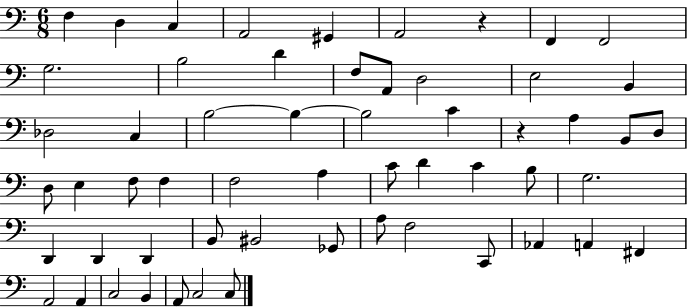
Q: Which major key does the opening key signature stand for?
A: C major